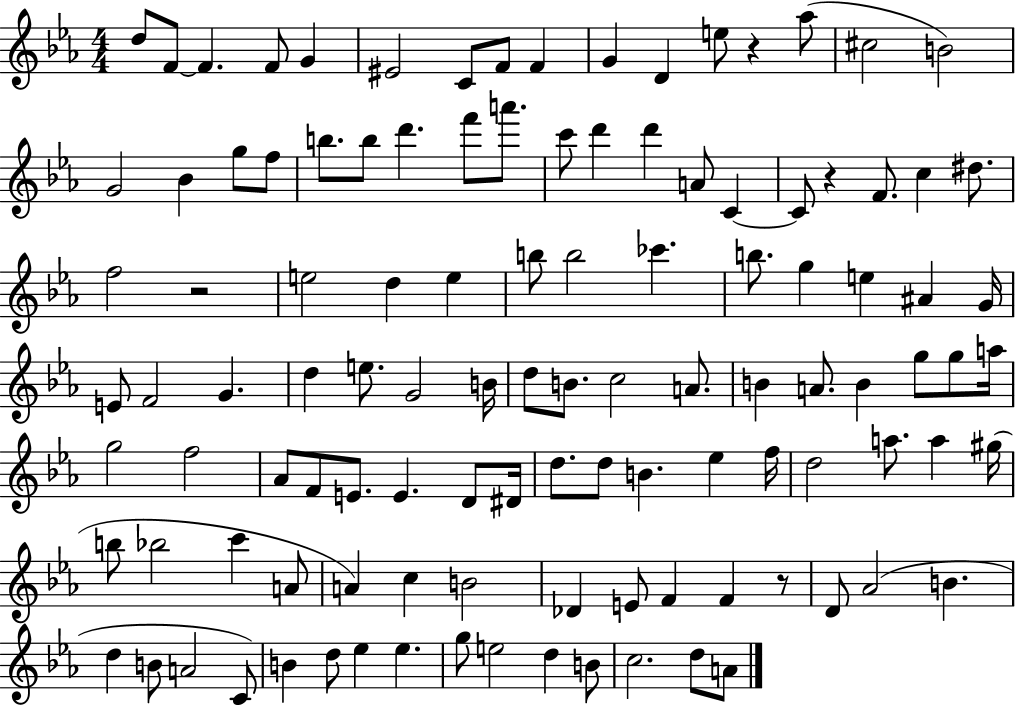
D5/e F4/e F4/q. F4/e G4/q E#4/h C4/e F4/e F4/q G4/q D4/q E5/e R/q Ab5/e C#5/h B4/h G4/h Bb4/q G5/e F5/e B5/e. B5/e D6/q. F6/e A6/e. C6/e D6/q D6/q A4/e C4/q C4/e R/q F4/e. C5/q D#5/e. F5/h R/h E5/h D5/q E5/q B5/e B5/h Cb6/q. B5/e. G5/q E5/q A#4/q G4/s E4/e F4/h G4/q. D5/q E5/e. G4/h B4/s D5/e B4/e. C5/h A4/e. B4/q A4/e. B4/q G5/e G5/e A5/s G5/h F5/h Ab4/e F4/e E4/e. E4/q. D4/e D#4/s D5/e. D5/e B4/q. Eb5/q F5/s D5/h A5/e. A5/q G#5/s B5/e Bb5/h C6/q A4/e A4/q C5/q B4/h Db4/q E4/e F4/q F4/q R/e D4/e Ab4/h B4/q. D5/q B4/e A4/h C4/e B4/q D5/e Eb5/q Eb5/q. G5/e E5/h D5/q B4/e C5/h. D5/e A4/e